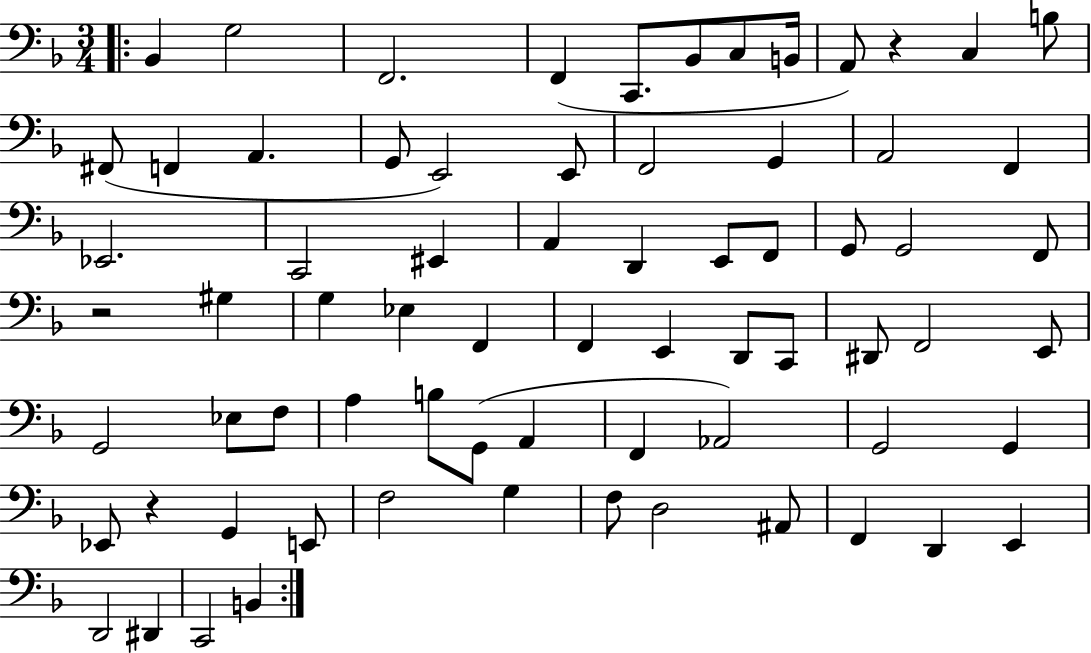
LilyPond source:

{
  \clef bass
  \numericTimeSignature
  \time 3/4
  \key f \major
  \repeat volta 2 { \bar ".|:" bes,4 g2 | f,2. | f,4( c,8. bes,8 c8 b,16 | a,8) r4 c4 b8 | \break fis,8( f,4 a,4. | g,8 e,2) e,8 | f,2 g,4 | a,2 f,4 | \break ees,2. | c,2 eis,4 | a,4 d,4 e,8 f,8 | g,8 g,2 f,8 | \break r2 gis4 | g4 ees4 f,4 | f,4 e,4 d,8 c,8 | dis,8 f,2 e,8 | \break g,2 ees8 f8 | a4 b8 g,8( a,4 | f,4 aes,2) | g,2 g,4 | \break ees,8 r4 g,4 e,8 | f2 g4 | f8 d2 ais,8 | f,4 d,4 e,4 | \break d,2 dis,4 | c,2 b,4 | }
}